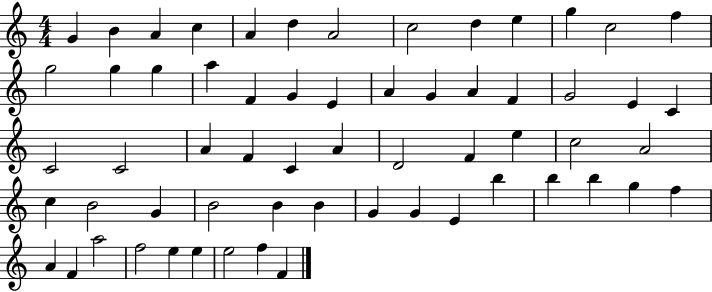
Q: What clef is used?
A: treble